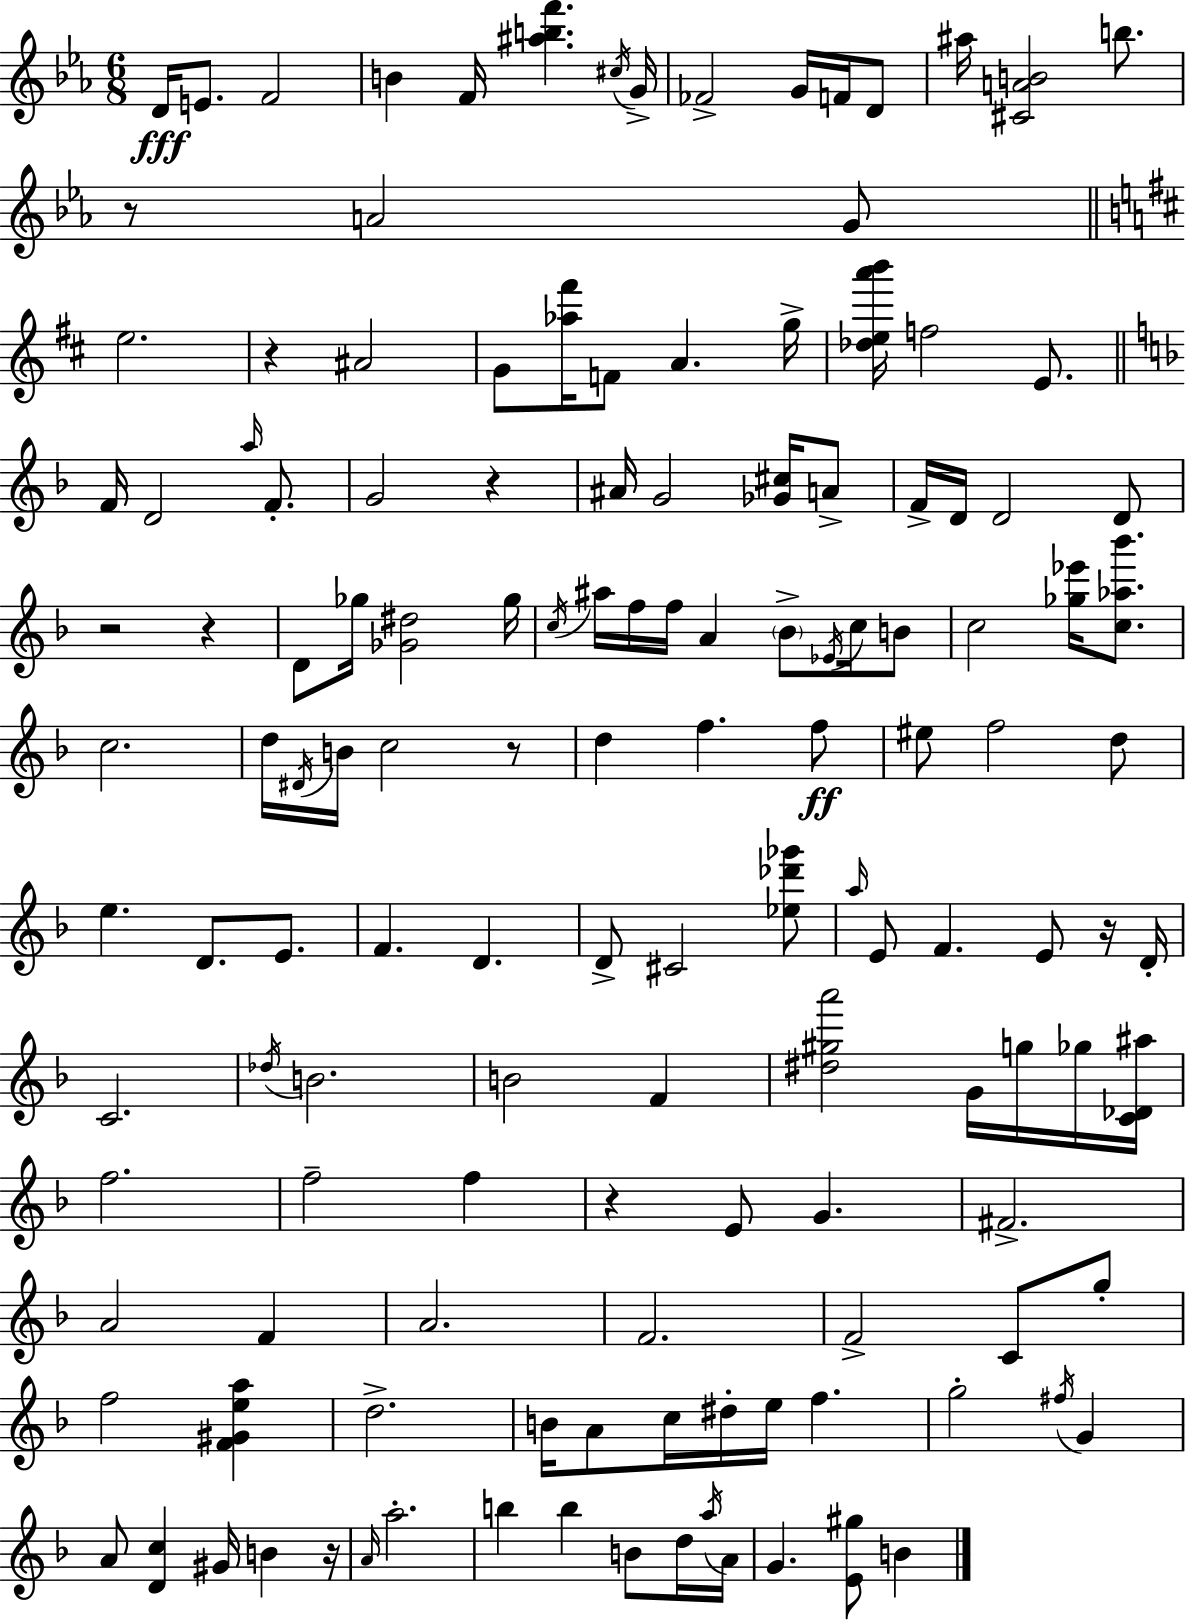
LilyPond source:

{
  \clef treble
  \numericTimeSignature
  \time 6/8
  \key c \minor
  d'16\fff e'8. f'2 | b'4 f'16 <ais'' b'' f'''>4. \acciaccatura { cis''16 } g'16-> | fes'2-> g'16 f'16 d'8 | ais''16 <cis' a' b'>2 b''8. | \break r8 a'2 g'8 | \bar "||" \break \key d \major e''2. | r4 ais'2 | g'8 <aes'' fis'''>16 f'8 a'4. g''16-> | <des'' e'' a''' b'''>16 f''2 e'8. | \break \bar "||" \break \key d \minor f'16 d'2 \grace { a''16 } f'8.-. | g'2 r4 | ais'16 g'2 <ges' cis''>16 a'8-> | f'16-> d'16 d'2 d'8 | \break r2 r4 | d'8 ges''16 <ges' dis''>2 ges''16 | \acciaccatura { c''16 } ais''16 f''16 f''16 a'4 \parenthesize bes'8-> \acciaccatura { ees'16 } c''16 b'8 | c''2 <ges'' ees'''>16 <c'' aes'' bes'''>8. | \break c''2. | d''16 \acciaccatura { dis'16 } b'16 c''2 r8 | d''4 f''4. f''8\ff | eis''8 f''2 d''8 | \break e''4. d'8. e'8. | f'4. d'4. | d'8-> cis'2 <ees'' des''' ges'''>8 | \grace { a''16 } e'8 f'4. e'8 r16 d'16-. | \break c'2. | \acciaccatura { des''16 } b'2. | b'2 f'4 | <dis'' gis'' a'''>2 g'16 g''16 ges''16 <c' des' ais''>16 | \break f''2. | f''2-- f''4 | r4 e'8 g'4. | fis'2.-> | \break a'2 f'4 | a'2. | f'2. | f'2-> c'8 g''8-. | \break f''2 <f' gis' e'' a''>4 | d''2.-> | b'16 a'8 c''16 dis''16-. e''16 f''4. | g''2-. \acciaccatura { fis''16 } g'4 | \break a'8 <d' c''>4 gis'16 b'4 r16 | \grace { a'16 } a''2.-. | b''4 b''4 b'8 d''16 \acciaccatura { a''16 } a'16 | g'4. <e' gis''>8 b'4 | \break \bar "|."
}